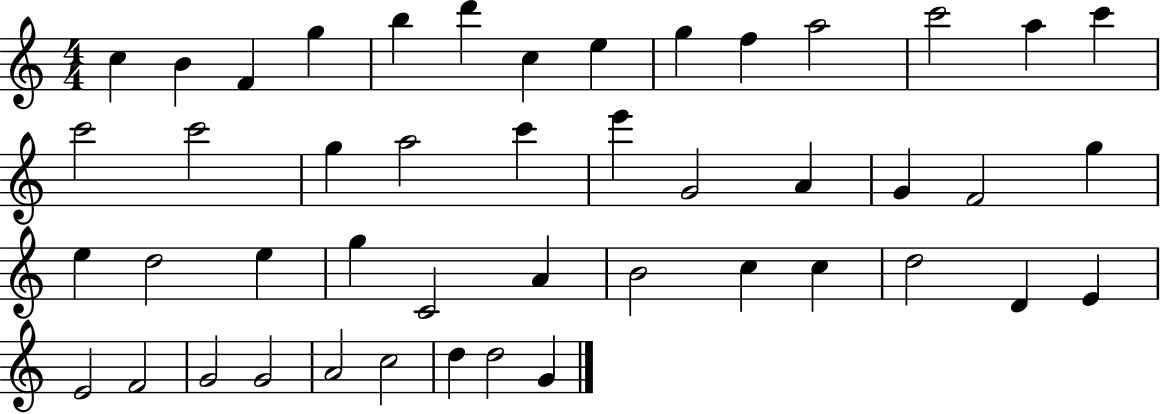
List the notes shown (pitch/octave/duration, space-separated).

C5/q B4/q F4/q G5/q B5/q D6/q C5/q E5/q G5/q F5/q A5/h C6/h A5/q C6/q C6/h C6/h G5/q A5/h C6/q E6/q G4/h A4/q G4/q F4/h G5/q E5/q D5/h E5/q G5/q C4/h A4/q B4/h C5/q C5/q D5/h D4/q E4/q E4/h F4/h G4/h G4/h A4/h C5/h D5/q D5/h G4/q